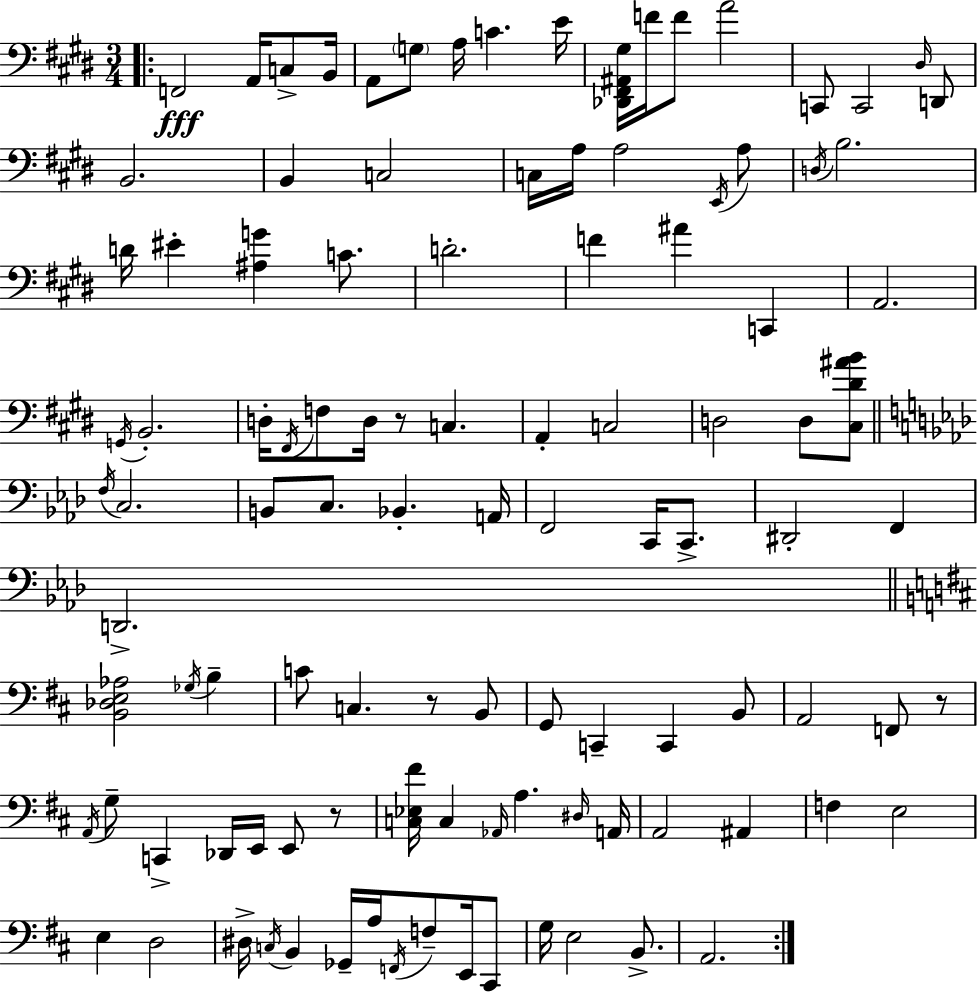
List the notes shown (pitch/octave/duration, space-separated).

F2/h A2/s C3/e B2/s A2/e G3/e A3/s C4/q. E4/s [Db2,F#2,A#2,G#3]/s F4/s F4/e A4/h C2/e C2/h {D#3/s} D2/e B2/h. B2/q C3/h C3/s A3/s A3/h {E2/s} A3/e {D3/s} B3/h. D4/s E#4/q [A#3,G4]/q C4/e. D4/h. F4/q A#4/q C2/q A2/h. {G2/s} B2/h. D3/s {F#2/s} F3/e D3/s R/e C3/q. A2/q C3/h D3/h D3/e [C#3,D#4,A#4,B4]/e {F3/s} C3/h. B2/e C3/e. Bb2/q. A2/s F2/h C2/s C2/e. D#2/h F2/q D2/h. [B2,Db3,E3,Ab3]/h {Gb3/s} B3/q C4/e C3/q. R/e B2/e G2/e C2/q C2/q B2/e A2/h F2/e R/e {A2/s} G3/e C2/q Db2/s E2/s E2/e R/e [C3,Eb3,F#4]/s C3/q {Ab2/s} A3/q. {D#3/s} A2/s A2/h A#2/q F3/q E3/h E3/q D3/h D#3/s {C3/s} B2/q Gb2/s A3/s {F2/s} F3/e E2/s C#2/e G3/s E3/h B2/e. A2/h.